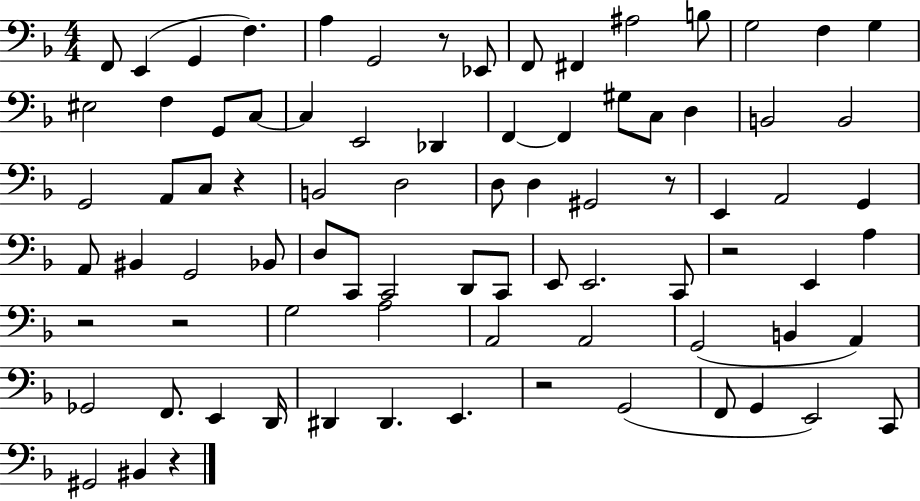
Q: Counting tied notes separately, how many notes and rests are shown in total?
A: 82